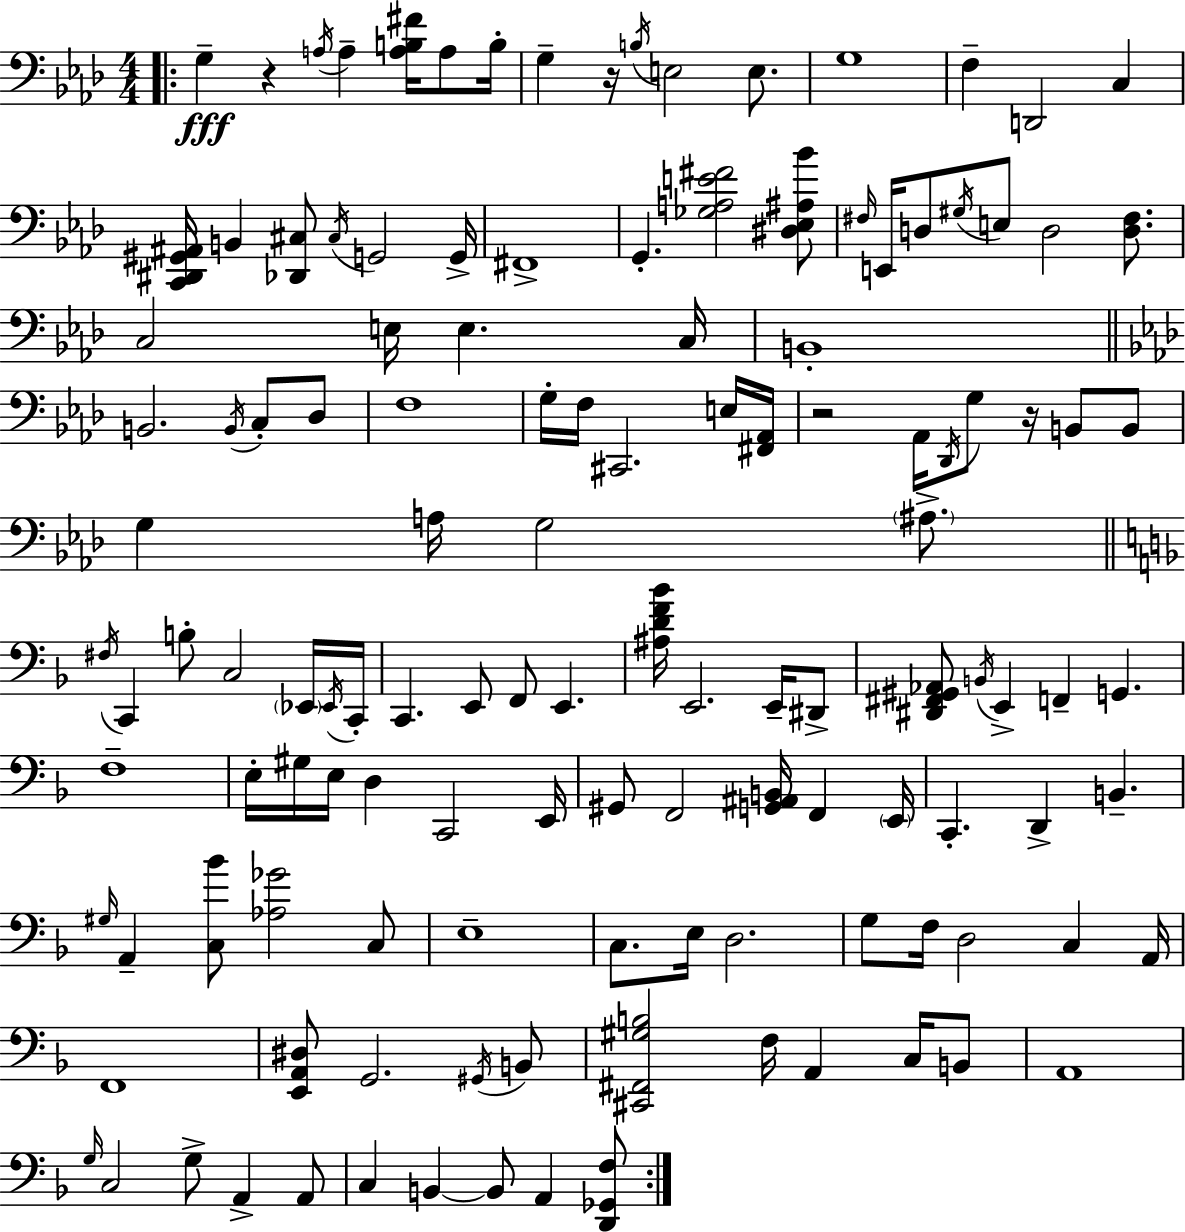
{
  \clef bass
  \numericTimeSignature
  \time 4/4
  \key f \minor
  \repeat volta 2 { \bar ".|:" g4--\fff r4 \acciaccatura { a16 } a4-- <a b fis'>16 a8 b16-. | g4-- r16 \acciaccatura { b16 } e2 e8. | g1 | f4-- d,2 c4 | \break <c, dis, gis, ais,>16 b,4 <des, cis>8 \acciaccatura { cis16 } g,2 g,16-> | fis,1-> | g,4.-. <ges a e' fis'>2 <dis ees ais bes'>8 | \grace { fis16 } e,16 d8 \acciaccatura { gis16 } e8 d2 <d fis>8. | \break c2 e16 e4. c16 | b,1-. | \bar "||" \break \key aes \major b,2. \acciaccatura { b,16 } c8-. des8 | f1 | g16-. f16 cis,2. e16 <fis, aes,>16 | r2 aes,16 \acciaccatura { des,16 } g8 r16 b,8 b,8 | \break g4 a16 g2 \parenthesize ais8.-> | \bar "||" \break \key f \major \acciaccatura { fis16 } c,4 b8-. c2 \parenthesize ees,16 \acciaccatura { ees,16 } c,16-. | c,4. e,8 f,8 e,4. | <ais d' f' bes'>16 e,2. e,16-- dis,8-> | <dis, fis, gis, aes,>8 \acciaccatura { b,16 } e,4-> f,4-- g,4. | \break f1-- | e16-. gis16 e16 d4 c,2 e,16 | gis,8 f,2 <g, ais, b,>16 f,4 \parenthesize e,16 | c,4.-. d,4-> b,4.-- | \break \grace { gis16 } a,4-- <c bes'>8 <aes ges'>2 c8 | e1-- | c8. e16 d2. | g8 f16 d2 c4 a,16 | \break f,1 | <e, a, dis>8 g,2. \acciaccatura { gis,16 } b,8 | <cis, fis, gis b>2 f16 a,4 c16 b,8 | a,1 | \break \grace { g16 } c2 g8-> a,4-> a,8 | c4 b,4~ b,8 a,4 <d, ges, f>8 | }
}